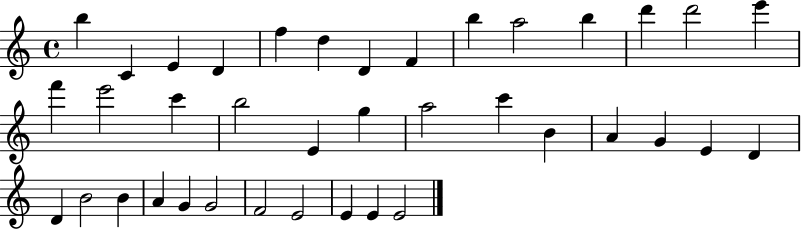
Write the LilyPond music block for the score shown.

{
  \clef treble
  \time 4/4
  \defaultTimeSignature
  \key c \major
  b''4 c'4 e'4 d'4 | f''4 d''4 d'4 f'4 | b''4 a''2 b''4 | d'''4 d'''2 e'''4 | \break f'''4 e'''2 c'''4 | b''2 e'4 g''4 | a''2 c'''4 b'4 | a'4 g'4 e'4 d'4 | \break d'4 b'2 b'4 | a'4 g'4 g'2 | f'2 e'2 | e'4 e'4 e'2 | \break \bar "|."
}